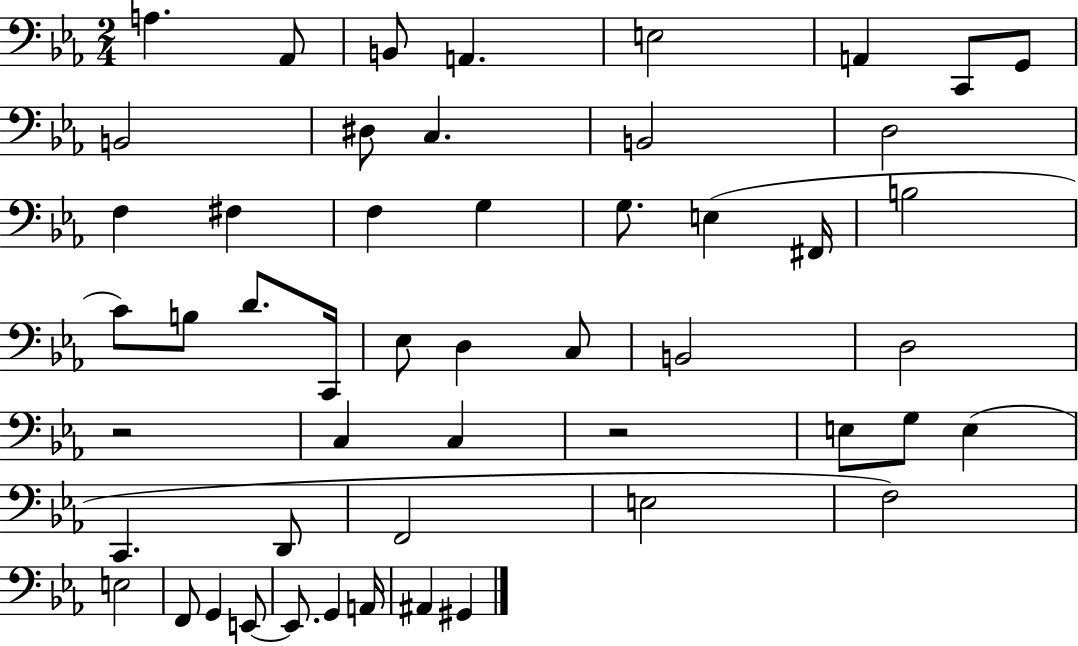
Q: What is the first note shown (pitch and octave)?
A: A3